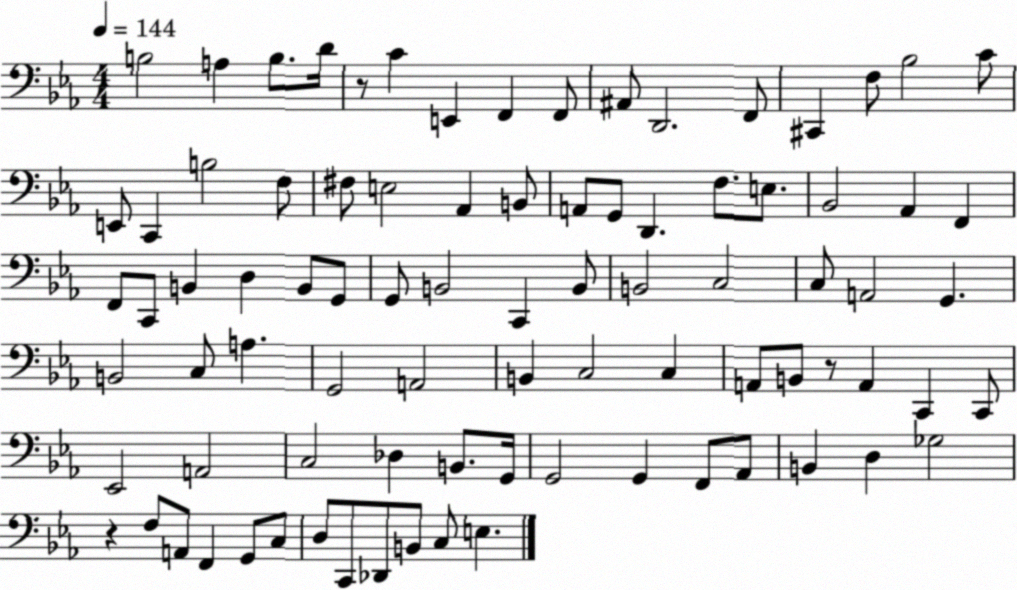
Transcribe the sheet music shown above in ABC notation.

X:1
T:
M:4/4
L:1/8
Q:1/4=144
K:Eb clef=bass
=B,4 =A,2 =B,3/2 D/2 | z C2 =E,,2 F,,2 F,, | ^A,, D,,6 F,, | ^C,,2 F, B,4 =C |
=E,, C,,2 =B,4 F, | ^F, =E,4 A,,2 =B,, | =A,, G,, D,,3 F,3/2 =E,3/2 | B,,4 A,,2 F,,2 |
F,, C,, =B,,2 D,2 =B,, G,, | G,, =B,,4 C,,2 =B,, | =B,,4 C,4 | C, =A,,4 G,,3 |
=B,,4 C, =A,3 | G,,4 =A,,4 | =B,,2 C,4 C,2 | =A,, =B,, z =A,,2 C,,2 C,, |
E,,4 =A,,4 | C,4 _D,2 =B,,3/2 G,,/2 | G,,4 G,,2 F,, A,, | =B,,2 D,2 _G,4 |
z2 F, =A,, F,,2 G,, C, | D, C,, _D,, =B,, C, =E,3 |]